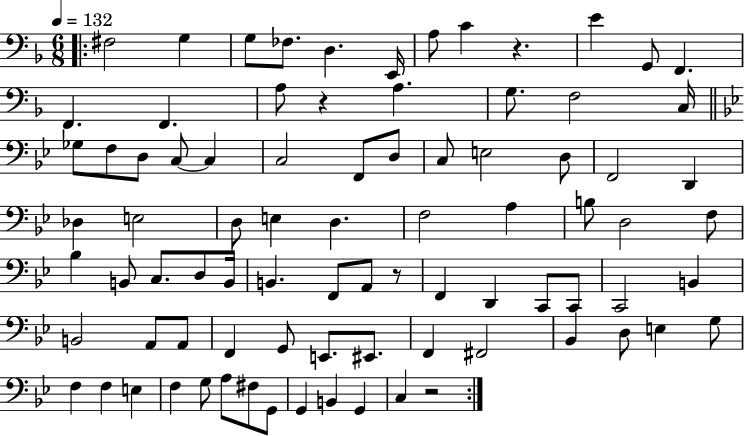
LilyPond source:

{
  \clef bass
  \numericTimeSignature
  \time 6/8
  \key f \major
  \tempo 4 = 132
  \repeat volta 2 { \bar ".|:" fis2 g4 | g8 fes8. d4. e,16 | a8 c'4 r4. | e'4 g,8 f,4. | \break f,4. f,4. | a8 r4 a4. | g8. f2 c16 | \bar "||" \break \key bes \major ges8 f8 d8 c8~ c4 | c2 f,8 d8 | c8 e2 d8 | f,2 d,4 | \break des4 e2 | d8 e4 d4. | f2 a4 | b8 d2 f8 | \break bes4 b,8 c8. d8 b,16 | b,4. f,8 a,8 r8 | f,4 d,4 c,8 c,8 | c,2 b,4 | \break b,2 a,8 a,8 | f,4 g,8 e,8. eis,8. | f,4 fis,2 | bes,4 d8 e4 g8 | \break f4 f4 e4 | f4 g8 a8 fis8 g,8 | g,4 b,4 g,4 | c4 r2 | \break }
}